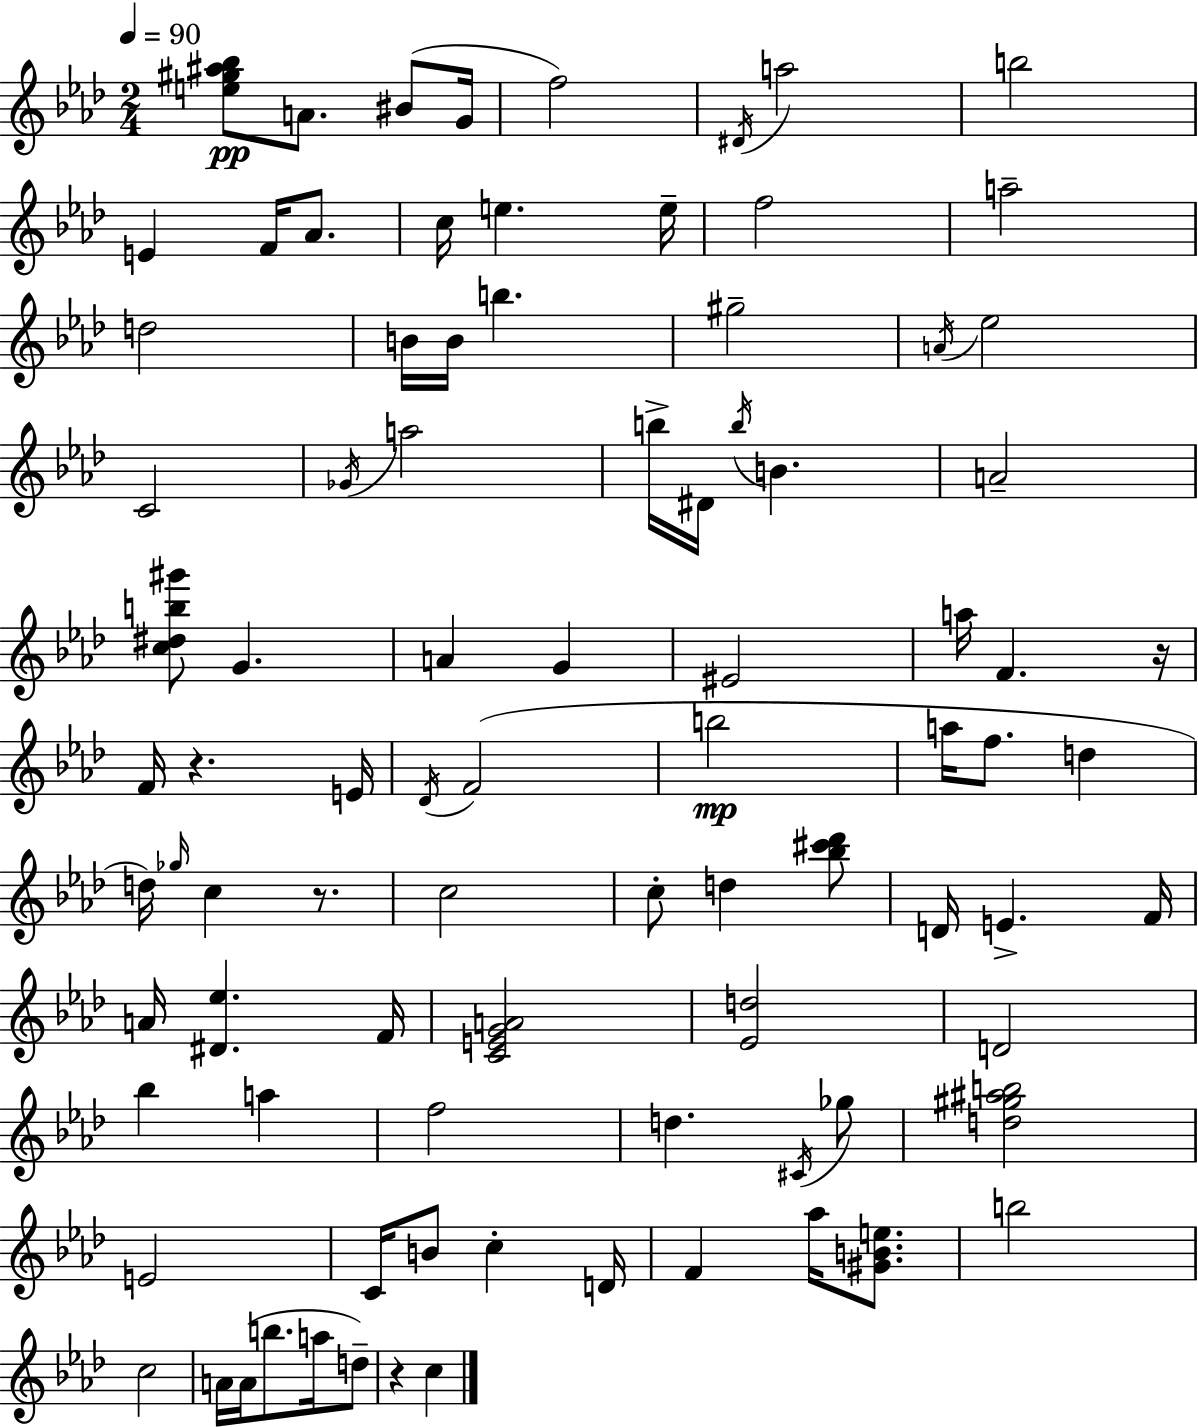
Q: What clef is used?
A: treble